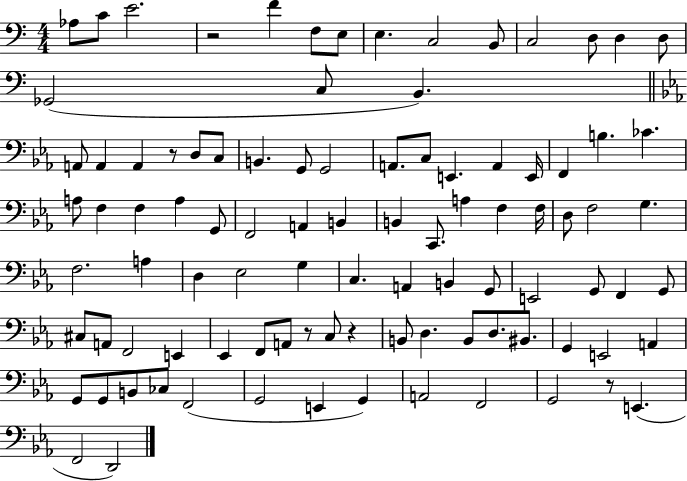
X:1
T:
M:4/4
L:1/8
K:C clef=bass
_A, C E6 | z4 F2 F, E, | E,3 C,4 B,, | C,4 D, D,2 D, |
(_G,,4 C, B,,3) ||
K:Eb clef=bass
=A,, =A,,2 =A,,2 z D, C, | =B,,3 G,, G,,4 | =A,,3/2 C, =E,,3 =A,,2 =E,,/2 | F,,2 =B,3 _C3 |
=A, F,2 F,2 =A,2 G,, | F,,4 =A,,2 =B,,2 | =B,,2 C,,3/2 =A,2 F,2 F,/2 | D, F,4 G,3 |
F,6 =A,2 | D,2 E,4 G,2 | C,3 =A,,2 =B,,2 G,, | =E,,4 G,, F,,2 G,, |
^C, =A,, F,,4 =E,,2 | E,,2 F,, =A,, z C, z2 | =B,, D,3 =B,, D,3/2 ^B,,3/2 | G,,2 =E,,4 =A,,2 |
G,, G,, =B,, _C, (F,,4 | G,,4 =E,,2 G,,2) | =A,,4 F,,4 | G,,4 z (=E,,3 |
F,,4 D,,4) |]